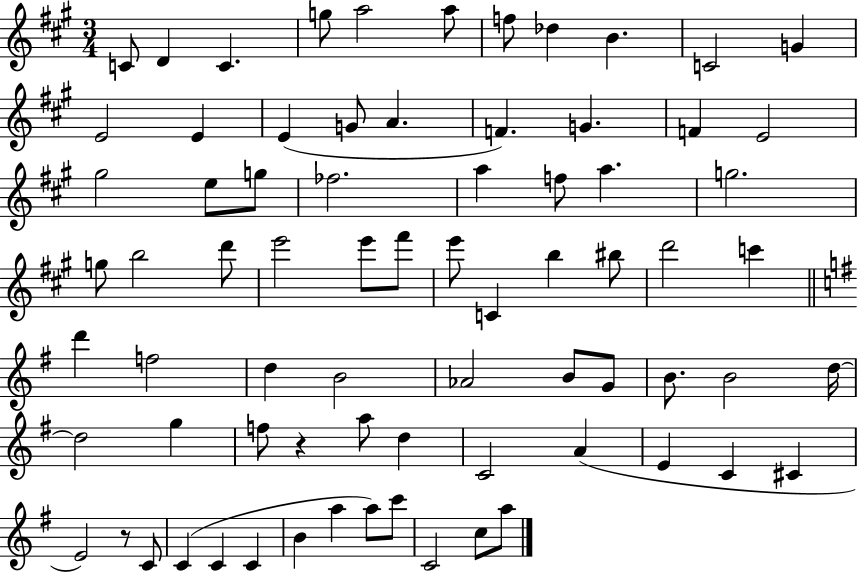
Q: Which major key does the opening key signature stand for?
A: A major